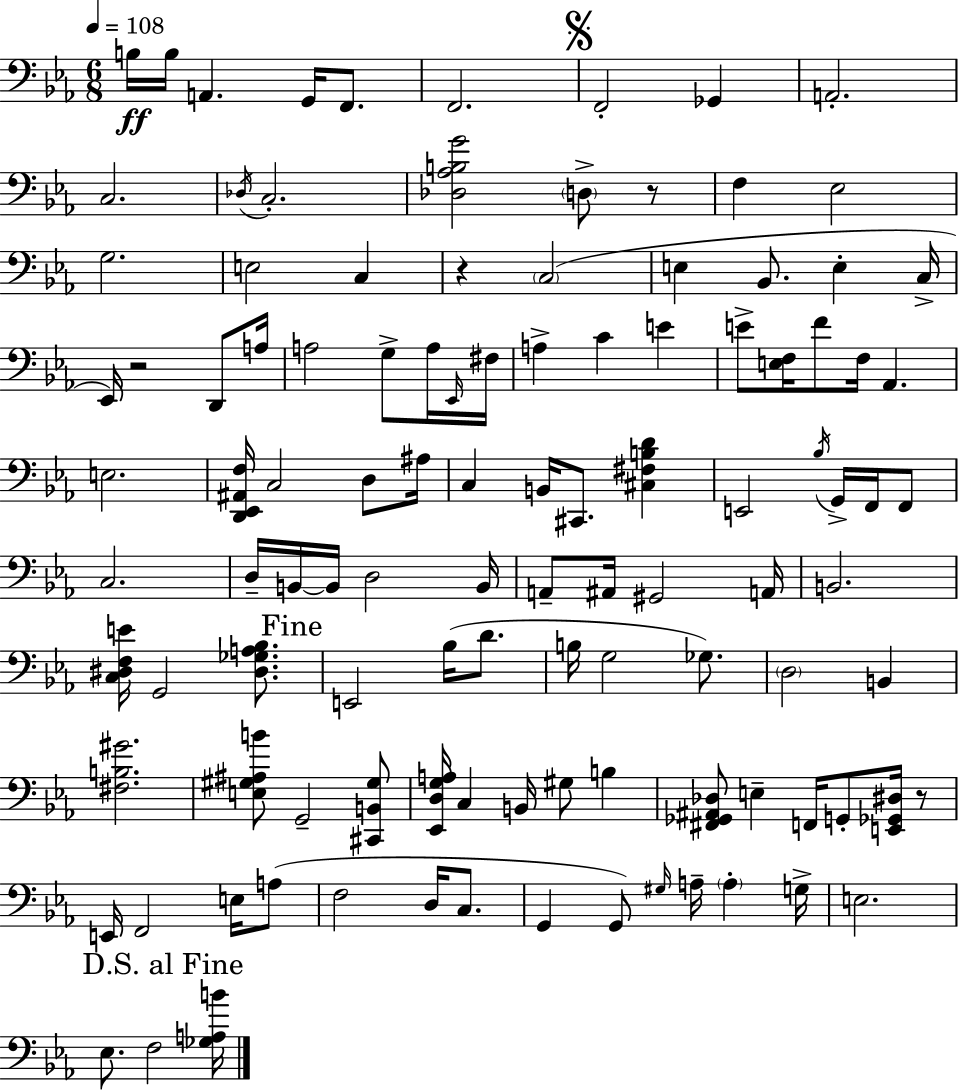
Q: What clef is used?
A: bass